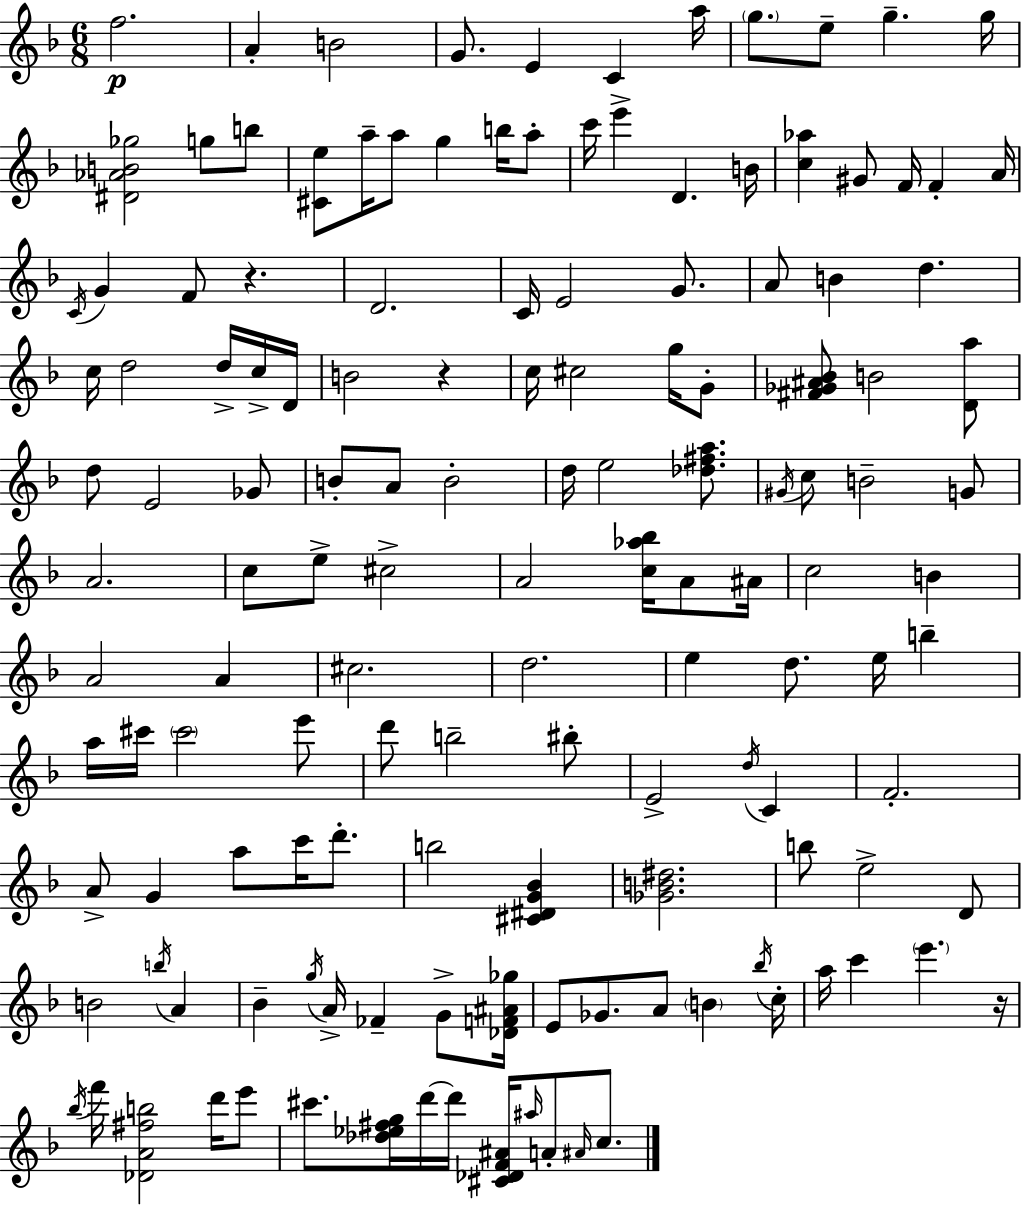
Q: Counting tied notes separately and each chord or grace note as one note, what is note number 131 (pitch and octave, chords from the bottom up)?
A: D6